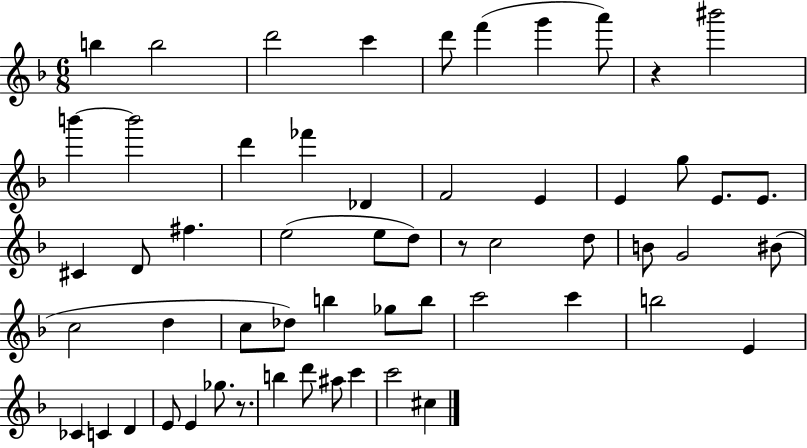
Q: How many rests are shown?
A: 3